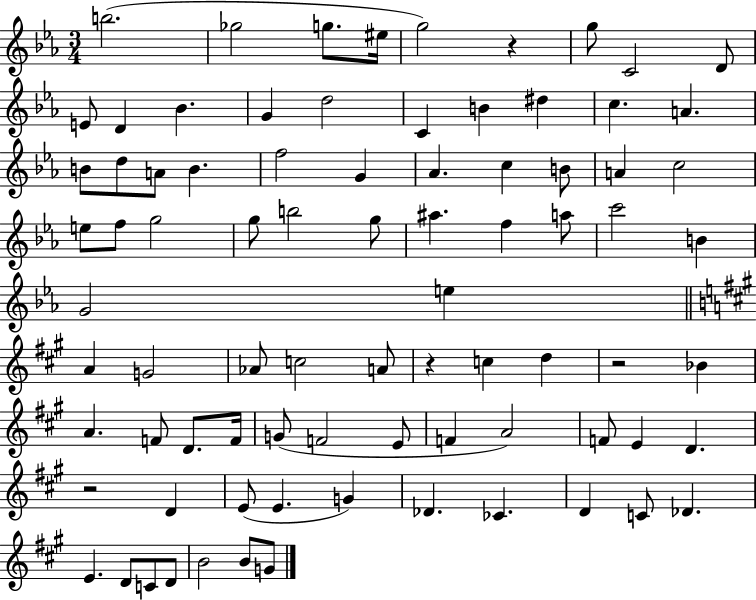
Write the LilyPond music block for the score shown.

{
  \clef treble
  \numericTimeSignature
  \time 3/4
  \key ees \major
  b''2.( | ges''2 g''8. eis''16 | g''2) r4 | g''8 c'2 d'8 | \break e'8 d'4 bes'4. | g'4 d''2 | c'4 b'4 dis''4 | c''4. a'4. | \break b'8 d''8 a'8 b'4. | f''2 g'4 | aes'4. c''4 b'8 | a'4 c''2 | \break e''8 f''8 g''2 | g''8 b''2 g''8 | ais''4. f''4 a''8 | c'''2 b'4 | \break g'2 e''4 | \bar "||" \break \key a \major a'4 g'2 | aes'8 c''2 a'8 | r4 c''4 d''4 | r2 bes'4 | \break a'4. f'8 d'8. f'16 | g'8( f'2 e'8 | f'4 a'2) | f'8 e'4 d'4. | \break r2 d'4 | e'8( e'4. g'4) | des'4. ces'4. | d'4 c'8 des'4. | \break e'4. d'8 c'8 d'8 | b'2 b'8 g'8 | \bar "|."
}